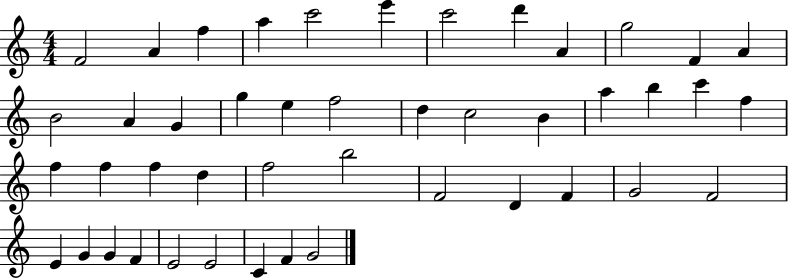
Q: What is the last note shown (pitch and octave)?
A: G4